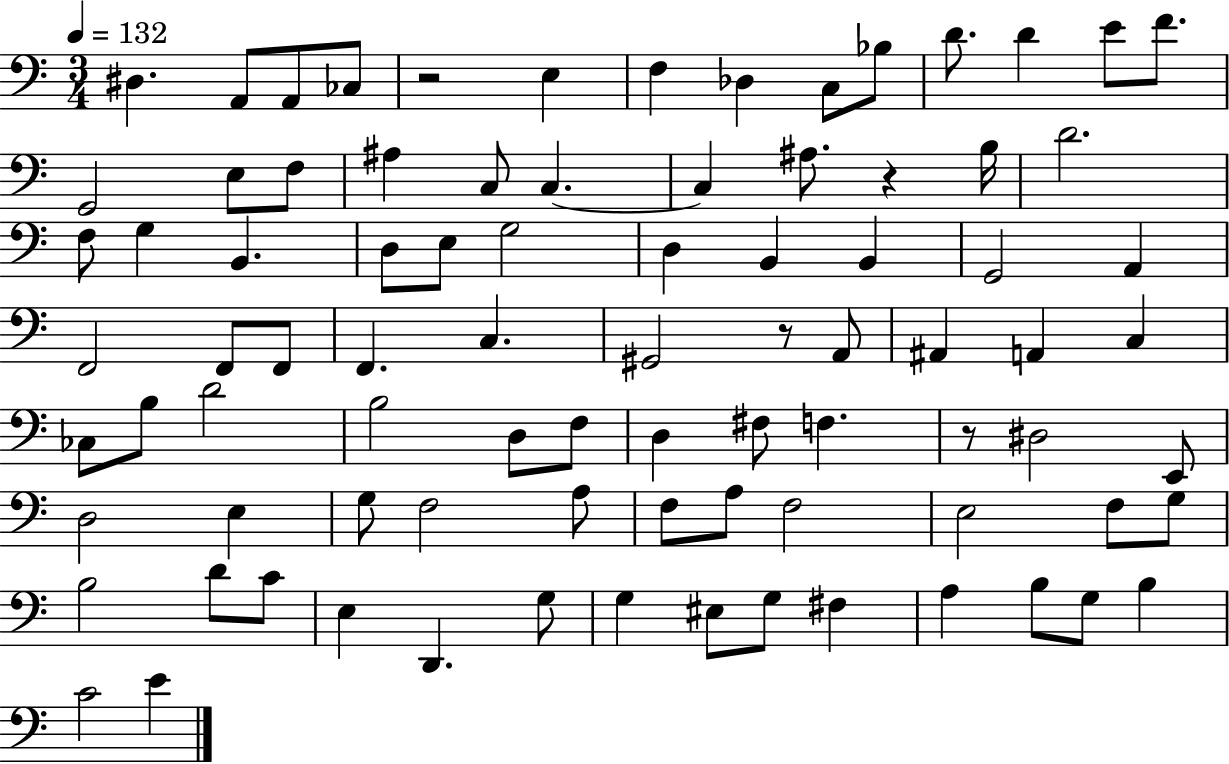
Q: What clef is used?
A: bass